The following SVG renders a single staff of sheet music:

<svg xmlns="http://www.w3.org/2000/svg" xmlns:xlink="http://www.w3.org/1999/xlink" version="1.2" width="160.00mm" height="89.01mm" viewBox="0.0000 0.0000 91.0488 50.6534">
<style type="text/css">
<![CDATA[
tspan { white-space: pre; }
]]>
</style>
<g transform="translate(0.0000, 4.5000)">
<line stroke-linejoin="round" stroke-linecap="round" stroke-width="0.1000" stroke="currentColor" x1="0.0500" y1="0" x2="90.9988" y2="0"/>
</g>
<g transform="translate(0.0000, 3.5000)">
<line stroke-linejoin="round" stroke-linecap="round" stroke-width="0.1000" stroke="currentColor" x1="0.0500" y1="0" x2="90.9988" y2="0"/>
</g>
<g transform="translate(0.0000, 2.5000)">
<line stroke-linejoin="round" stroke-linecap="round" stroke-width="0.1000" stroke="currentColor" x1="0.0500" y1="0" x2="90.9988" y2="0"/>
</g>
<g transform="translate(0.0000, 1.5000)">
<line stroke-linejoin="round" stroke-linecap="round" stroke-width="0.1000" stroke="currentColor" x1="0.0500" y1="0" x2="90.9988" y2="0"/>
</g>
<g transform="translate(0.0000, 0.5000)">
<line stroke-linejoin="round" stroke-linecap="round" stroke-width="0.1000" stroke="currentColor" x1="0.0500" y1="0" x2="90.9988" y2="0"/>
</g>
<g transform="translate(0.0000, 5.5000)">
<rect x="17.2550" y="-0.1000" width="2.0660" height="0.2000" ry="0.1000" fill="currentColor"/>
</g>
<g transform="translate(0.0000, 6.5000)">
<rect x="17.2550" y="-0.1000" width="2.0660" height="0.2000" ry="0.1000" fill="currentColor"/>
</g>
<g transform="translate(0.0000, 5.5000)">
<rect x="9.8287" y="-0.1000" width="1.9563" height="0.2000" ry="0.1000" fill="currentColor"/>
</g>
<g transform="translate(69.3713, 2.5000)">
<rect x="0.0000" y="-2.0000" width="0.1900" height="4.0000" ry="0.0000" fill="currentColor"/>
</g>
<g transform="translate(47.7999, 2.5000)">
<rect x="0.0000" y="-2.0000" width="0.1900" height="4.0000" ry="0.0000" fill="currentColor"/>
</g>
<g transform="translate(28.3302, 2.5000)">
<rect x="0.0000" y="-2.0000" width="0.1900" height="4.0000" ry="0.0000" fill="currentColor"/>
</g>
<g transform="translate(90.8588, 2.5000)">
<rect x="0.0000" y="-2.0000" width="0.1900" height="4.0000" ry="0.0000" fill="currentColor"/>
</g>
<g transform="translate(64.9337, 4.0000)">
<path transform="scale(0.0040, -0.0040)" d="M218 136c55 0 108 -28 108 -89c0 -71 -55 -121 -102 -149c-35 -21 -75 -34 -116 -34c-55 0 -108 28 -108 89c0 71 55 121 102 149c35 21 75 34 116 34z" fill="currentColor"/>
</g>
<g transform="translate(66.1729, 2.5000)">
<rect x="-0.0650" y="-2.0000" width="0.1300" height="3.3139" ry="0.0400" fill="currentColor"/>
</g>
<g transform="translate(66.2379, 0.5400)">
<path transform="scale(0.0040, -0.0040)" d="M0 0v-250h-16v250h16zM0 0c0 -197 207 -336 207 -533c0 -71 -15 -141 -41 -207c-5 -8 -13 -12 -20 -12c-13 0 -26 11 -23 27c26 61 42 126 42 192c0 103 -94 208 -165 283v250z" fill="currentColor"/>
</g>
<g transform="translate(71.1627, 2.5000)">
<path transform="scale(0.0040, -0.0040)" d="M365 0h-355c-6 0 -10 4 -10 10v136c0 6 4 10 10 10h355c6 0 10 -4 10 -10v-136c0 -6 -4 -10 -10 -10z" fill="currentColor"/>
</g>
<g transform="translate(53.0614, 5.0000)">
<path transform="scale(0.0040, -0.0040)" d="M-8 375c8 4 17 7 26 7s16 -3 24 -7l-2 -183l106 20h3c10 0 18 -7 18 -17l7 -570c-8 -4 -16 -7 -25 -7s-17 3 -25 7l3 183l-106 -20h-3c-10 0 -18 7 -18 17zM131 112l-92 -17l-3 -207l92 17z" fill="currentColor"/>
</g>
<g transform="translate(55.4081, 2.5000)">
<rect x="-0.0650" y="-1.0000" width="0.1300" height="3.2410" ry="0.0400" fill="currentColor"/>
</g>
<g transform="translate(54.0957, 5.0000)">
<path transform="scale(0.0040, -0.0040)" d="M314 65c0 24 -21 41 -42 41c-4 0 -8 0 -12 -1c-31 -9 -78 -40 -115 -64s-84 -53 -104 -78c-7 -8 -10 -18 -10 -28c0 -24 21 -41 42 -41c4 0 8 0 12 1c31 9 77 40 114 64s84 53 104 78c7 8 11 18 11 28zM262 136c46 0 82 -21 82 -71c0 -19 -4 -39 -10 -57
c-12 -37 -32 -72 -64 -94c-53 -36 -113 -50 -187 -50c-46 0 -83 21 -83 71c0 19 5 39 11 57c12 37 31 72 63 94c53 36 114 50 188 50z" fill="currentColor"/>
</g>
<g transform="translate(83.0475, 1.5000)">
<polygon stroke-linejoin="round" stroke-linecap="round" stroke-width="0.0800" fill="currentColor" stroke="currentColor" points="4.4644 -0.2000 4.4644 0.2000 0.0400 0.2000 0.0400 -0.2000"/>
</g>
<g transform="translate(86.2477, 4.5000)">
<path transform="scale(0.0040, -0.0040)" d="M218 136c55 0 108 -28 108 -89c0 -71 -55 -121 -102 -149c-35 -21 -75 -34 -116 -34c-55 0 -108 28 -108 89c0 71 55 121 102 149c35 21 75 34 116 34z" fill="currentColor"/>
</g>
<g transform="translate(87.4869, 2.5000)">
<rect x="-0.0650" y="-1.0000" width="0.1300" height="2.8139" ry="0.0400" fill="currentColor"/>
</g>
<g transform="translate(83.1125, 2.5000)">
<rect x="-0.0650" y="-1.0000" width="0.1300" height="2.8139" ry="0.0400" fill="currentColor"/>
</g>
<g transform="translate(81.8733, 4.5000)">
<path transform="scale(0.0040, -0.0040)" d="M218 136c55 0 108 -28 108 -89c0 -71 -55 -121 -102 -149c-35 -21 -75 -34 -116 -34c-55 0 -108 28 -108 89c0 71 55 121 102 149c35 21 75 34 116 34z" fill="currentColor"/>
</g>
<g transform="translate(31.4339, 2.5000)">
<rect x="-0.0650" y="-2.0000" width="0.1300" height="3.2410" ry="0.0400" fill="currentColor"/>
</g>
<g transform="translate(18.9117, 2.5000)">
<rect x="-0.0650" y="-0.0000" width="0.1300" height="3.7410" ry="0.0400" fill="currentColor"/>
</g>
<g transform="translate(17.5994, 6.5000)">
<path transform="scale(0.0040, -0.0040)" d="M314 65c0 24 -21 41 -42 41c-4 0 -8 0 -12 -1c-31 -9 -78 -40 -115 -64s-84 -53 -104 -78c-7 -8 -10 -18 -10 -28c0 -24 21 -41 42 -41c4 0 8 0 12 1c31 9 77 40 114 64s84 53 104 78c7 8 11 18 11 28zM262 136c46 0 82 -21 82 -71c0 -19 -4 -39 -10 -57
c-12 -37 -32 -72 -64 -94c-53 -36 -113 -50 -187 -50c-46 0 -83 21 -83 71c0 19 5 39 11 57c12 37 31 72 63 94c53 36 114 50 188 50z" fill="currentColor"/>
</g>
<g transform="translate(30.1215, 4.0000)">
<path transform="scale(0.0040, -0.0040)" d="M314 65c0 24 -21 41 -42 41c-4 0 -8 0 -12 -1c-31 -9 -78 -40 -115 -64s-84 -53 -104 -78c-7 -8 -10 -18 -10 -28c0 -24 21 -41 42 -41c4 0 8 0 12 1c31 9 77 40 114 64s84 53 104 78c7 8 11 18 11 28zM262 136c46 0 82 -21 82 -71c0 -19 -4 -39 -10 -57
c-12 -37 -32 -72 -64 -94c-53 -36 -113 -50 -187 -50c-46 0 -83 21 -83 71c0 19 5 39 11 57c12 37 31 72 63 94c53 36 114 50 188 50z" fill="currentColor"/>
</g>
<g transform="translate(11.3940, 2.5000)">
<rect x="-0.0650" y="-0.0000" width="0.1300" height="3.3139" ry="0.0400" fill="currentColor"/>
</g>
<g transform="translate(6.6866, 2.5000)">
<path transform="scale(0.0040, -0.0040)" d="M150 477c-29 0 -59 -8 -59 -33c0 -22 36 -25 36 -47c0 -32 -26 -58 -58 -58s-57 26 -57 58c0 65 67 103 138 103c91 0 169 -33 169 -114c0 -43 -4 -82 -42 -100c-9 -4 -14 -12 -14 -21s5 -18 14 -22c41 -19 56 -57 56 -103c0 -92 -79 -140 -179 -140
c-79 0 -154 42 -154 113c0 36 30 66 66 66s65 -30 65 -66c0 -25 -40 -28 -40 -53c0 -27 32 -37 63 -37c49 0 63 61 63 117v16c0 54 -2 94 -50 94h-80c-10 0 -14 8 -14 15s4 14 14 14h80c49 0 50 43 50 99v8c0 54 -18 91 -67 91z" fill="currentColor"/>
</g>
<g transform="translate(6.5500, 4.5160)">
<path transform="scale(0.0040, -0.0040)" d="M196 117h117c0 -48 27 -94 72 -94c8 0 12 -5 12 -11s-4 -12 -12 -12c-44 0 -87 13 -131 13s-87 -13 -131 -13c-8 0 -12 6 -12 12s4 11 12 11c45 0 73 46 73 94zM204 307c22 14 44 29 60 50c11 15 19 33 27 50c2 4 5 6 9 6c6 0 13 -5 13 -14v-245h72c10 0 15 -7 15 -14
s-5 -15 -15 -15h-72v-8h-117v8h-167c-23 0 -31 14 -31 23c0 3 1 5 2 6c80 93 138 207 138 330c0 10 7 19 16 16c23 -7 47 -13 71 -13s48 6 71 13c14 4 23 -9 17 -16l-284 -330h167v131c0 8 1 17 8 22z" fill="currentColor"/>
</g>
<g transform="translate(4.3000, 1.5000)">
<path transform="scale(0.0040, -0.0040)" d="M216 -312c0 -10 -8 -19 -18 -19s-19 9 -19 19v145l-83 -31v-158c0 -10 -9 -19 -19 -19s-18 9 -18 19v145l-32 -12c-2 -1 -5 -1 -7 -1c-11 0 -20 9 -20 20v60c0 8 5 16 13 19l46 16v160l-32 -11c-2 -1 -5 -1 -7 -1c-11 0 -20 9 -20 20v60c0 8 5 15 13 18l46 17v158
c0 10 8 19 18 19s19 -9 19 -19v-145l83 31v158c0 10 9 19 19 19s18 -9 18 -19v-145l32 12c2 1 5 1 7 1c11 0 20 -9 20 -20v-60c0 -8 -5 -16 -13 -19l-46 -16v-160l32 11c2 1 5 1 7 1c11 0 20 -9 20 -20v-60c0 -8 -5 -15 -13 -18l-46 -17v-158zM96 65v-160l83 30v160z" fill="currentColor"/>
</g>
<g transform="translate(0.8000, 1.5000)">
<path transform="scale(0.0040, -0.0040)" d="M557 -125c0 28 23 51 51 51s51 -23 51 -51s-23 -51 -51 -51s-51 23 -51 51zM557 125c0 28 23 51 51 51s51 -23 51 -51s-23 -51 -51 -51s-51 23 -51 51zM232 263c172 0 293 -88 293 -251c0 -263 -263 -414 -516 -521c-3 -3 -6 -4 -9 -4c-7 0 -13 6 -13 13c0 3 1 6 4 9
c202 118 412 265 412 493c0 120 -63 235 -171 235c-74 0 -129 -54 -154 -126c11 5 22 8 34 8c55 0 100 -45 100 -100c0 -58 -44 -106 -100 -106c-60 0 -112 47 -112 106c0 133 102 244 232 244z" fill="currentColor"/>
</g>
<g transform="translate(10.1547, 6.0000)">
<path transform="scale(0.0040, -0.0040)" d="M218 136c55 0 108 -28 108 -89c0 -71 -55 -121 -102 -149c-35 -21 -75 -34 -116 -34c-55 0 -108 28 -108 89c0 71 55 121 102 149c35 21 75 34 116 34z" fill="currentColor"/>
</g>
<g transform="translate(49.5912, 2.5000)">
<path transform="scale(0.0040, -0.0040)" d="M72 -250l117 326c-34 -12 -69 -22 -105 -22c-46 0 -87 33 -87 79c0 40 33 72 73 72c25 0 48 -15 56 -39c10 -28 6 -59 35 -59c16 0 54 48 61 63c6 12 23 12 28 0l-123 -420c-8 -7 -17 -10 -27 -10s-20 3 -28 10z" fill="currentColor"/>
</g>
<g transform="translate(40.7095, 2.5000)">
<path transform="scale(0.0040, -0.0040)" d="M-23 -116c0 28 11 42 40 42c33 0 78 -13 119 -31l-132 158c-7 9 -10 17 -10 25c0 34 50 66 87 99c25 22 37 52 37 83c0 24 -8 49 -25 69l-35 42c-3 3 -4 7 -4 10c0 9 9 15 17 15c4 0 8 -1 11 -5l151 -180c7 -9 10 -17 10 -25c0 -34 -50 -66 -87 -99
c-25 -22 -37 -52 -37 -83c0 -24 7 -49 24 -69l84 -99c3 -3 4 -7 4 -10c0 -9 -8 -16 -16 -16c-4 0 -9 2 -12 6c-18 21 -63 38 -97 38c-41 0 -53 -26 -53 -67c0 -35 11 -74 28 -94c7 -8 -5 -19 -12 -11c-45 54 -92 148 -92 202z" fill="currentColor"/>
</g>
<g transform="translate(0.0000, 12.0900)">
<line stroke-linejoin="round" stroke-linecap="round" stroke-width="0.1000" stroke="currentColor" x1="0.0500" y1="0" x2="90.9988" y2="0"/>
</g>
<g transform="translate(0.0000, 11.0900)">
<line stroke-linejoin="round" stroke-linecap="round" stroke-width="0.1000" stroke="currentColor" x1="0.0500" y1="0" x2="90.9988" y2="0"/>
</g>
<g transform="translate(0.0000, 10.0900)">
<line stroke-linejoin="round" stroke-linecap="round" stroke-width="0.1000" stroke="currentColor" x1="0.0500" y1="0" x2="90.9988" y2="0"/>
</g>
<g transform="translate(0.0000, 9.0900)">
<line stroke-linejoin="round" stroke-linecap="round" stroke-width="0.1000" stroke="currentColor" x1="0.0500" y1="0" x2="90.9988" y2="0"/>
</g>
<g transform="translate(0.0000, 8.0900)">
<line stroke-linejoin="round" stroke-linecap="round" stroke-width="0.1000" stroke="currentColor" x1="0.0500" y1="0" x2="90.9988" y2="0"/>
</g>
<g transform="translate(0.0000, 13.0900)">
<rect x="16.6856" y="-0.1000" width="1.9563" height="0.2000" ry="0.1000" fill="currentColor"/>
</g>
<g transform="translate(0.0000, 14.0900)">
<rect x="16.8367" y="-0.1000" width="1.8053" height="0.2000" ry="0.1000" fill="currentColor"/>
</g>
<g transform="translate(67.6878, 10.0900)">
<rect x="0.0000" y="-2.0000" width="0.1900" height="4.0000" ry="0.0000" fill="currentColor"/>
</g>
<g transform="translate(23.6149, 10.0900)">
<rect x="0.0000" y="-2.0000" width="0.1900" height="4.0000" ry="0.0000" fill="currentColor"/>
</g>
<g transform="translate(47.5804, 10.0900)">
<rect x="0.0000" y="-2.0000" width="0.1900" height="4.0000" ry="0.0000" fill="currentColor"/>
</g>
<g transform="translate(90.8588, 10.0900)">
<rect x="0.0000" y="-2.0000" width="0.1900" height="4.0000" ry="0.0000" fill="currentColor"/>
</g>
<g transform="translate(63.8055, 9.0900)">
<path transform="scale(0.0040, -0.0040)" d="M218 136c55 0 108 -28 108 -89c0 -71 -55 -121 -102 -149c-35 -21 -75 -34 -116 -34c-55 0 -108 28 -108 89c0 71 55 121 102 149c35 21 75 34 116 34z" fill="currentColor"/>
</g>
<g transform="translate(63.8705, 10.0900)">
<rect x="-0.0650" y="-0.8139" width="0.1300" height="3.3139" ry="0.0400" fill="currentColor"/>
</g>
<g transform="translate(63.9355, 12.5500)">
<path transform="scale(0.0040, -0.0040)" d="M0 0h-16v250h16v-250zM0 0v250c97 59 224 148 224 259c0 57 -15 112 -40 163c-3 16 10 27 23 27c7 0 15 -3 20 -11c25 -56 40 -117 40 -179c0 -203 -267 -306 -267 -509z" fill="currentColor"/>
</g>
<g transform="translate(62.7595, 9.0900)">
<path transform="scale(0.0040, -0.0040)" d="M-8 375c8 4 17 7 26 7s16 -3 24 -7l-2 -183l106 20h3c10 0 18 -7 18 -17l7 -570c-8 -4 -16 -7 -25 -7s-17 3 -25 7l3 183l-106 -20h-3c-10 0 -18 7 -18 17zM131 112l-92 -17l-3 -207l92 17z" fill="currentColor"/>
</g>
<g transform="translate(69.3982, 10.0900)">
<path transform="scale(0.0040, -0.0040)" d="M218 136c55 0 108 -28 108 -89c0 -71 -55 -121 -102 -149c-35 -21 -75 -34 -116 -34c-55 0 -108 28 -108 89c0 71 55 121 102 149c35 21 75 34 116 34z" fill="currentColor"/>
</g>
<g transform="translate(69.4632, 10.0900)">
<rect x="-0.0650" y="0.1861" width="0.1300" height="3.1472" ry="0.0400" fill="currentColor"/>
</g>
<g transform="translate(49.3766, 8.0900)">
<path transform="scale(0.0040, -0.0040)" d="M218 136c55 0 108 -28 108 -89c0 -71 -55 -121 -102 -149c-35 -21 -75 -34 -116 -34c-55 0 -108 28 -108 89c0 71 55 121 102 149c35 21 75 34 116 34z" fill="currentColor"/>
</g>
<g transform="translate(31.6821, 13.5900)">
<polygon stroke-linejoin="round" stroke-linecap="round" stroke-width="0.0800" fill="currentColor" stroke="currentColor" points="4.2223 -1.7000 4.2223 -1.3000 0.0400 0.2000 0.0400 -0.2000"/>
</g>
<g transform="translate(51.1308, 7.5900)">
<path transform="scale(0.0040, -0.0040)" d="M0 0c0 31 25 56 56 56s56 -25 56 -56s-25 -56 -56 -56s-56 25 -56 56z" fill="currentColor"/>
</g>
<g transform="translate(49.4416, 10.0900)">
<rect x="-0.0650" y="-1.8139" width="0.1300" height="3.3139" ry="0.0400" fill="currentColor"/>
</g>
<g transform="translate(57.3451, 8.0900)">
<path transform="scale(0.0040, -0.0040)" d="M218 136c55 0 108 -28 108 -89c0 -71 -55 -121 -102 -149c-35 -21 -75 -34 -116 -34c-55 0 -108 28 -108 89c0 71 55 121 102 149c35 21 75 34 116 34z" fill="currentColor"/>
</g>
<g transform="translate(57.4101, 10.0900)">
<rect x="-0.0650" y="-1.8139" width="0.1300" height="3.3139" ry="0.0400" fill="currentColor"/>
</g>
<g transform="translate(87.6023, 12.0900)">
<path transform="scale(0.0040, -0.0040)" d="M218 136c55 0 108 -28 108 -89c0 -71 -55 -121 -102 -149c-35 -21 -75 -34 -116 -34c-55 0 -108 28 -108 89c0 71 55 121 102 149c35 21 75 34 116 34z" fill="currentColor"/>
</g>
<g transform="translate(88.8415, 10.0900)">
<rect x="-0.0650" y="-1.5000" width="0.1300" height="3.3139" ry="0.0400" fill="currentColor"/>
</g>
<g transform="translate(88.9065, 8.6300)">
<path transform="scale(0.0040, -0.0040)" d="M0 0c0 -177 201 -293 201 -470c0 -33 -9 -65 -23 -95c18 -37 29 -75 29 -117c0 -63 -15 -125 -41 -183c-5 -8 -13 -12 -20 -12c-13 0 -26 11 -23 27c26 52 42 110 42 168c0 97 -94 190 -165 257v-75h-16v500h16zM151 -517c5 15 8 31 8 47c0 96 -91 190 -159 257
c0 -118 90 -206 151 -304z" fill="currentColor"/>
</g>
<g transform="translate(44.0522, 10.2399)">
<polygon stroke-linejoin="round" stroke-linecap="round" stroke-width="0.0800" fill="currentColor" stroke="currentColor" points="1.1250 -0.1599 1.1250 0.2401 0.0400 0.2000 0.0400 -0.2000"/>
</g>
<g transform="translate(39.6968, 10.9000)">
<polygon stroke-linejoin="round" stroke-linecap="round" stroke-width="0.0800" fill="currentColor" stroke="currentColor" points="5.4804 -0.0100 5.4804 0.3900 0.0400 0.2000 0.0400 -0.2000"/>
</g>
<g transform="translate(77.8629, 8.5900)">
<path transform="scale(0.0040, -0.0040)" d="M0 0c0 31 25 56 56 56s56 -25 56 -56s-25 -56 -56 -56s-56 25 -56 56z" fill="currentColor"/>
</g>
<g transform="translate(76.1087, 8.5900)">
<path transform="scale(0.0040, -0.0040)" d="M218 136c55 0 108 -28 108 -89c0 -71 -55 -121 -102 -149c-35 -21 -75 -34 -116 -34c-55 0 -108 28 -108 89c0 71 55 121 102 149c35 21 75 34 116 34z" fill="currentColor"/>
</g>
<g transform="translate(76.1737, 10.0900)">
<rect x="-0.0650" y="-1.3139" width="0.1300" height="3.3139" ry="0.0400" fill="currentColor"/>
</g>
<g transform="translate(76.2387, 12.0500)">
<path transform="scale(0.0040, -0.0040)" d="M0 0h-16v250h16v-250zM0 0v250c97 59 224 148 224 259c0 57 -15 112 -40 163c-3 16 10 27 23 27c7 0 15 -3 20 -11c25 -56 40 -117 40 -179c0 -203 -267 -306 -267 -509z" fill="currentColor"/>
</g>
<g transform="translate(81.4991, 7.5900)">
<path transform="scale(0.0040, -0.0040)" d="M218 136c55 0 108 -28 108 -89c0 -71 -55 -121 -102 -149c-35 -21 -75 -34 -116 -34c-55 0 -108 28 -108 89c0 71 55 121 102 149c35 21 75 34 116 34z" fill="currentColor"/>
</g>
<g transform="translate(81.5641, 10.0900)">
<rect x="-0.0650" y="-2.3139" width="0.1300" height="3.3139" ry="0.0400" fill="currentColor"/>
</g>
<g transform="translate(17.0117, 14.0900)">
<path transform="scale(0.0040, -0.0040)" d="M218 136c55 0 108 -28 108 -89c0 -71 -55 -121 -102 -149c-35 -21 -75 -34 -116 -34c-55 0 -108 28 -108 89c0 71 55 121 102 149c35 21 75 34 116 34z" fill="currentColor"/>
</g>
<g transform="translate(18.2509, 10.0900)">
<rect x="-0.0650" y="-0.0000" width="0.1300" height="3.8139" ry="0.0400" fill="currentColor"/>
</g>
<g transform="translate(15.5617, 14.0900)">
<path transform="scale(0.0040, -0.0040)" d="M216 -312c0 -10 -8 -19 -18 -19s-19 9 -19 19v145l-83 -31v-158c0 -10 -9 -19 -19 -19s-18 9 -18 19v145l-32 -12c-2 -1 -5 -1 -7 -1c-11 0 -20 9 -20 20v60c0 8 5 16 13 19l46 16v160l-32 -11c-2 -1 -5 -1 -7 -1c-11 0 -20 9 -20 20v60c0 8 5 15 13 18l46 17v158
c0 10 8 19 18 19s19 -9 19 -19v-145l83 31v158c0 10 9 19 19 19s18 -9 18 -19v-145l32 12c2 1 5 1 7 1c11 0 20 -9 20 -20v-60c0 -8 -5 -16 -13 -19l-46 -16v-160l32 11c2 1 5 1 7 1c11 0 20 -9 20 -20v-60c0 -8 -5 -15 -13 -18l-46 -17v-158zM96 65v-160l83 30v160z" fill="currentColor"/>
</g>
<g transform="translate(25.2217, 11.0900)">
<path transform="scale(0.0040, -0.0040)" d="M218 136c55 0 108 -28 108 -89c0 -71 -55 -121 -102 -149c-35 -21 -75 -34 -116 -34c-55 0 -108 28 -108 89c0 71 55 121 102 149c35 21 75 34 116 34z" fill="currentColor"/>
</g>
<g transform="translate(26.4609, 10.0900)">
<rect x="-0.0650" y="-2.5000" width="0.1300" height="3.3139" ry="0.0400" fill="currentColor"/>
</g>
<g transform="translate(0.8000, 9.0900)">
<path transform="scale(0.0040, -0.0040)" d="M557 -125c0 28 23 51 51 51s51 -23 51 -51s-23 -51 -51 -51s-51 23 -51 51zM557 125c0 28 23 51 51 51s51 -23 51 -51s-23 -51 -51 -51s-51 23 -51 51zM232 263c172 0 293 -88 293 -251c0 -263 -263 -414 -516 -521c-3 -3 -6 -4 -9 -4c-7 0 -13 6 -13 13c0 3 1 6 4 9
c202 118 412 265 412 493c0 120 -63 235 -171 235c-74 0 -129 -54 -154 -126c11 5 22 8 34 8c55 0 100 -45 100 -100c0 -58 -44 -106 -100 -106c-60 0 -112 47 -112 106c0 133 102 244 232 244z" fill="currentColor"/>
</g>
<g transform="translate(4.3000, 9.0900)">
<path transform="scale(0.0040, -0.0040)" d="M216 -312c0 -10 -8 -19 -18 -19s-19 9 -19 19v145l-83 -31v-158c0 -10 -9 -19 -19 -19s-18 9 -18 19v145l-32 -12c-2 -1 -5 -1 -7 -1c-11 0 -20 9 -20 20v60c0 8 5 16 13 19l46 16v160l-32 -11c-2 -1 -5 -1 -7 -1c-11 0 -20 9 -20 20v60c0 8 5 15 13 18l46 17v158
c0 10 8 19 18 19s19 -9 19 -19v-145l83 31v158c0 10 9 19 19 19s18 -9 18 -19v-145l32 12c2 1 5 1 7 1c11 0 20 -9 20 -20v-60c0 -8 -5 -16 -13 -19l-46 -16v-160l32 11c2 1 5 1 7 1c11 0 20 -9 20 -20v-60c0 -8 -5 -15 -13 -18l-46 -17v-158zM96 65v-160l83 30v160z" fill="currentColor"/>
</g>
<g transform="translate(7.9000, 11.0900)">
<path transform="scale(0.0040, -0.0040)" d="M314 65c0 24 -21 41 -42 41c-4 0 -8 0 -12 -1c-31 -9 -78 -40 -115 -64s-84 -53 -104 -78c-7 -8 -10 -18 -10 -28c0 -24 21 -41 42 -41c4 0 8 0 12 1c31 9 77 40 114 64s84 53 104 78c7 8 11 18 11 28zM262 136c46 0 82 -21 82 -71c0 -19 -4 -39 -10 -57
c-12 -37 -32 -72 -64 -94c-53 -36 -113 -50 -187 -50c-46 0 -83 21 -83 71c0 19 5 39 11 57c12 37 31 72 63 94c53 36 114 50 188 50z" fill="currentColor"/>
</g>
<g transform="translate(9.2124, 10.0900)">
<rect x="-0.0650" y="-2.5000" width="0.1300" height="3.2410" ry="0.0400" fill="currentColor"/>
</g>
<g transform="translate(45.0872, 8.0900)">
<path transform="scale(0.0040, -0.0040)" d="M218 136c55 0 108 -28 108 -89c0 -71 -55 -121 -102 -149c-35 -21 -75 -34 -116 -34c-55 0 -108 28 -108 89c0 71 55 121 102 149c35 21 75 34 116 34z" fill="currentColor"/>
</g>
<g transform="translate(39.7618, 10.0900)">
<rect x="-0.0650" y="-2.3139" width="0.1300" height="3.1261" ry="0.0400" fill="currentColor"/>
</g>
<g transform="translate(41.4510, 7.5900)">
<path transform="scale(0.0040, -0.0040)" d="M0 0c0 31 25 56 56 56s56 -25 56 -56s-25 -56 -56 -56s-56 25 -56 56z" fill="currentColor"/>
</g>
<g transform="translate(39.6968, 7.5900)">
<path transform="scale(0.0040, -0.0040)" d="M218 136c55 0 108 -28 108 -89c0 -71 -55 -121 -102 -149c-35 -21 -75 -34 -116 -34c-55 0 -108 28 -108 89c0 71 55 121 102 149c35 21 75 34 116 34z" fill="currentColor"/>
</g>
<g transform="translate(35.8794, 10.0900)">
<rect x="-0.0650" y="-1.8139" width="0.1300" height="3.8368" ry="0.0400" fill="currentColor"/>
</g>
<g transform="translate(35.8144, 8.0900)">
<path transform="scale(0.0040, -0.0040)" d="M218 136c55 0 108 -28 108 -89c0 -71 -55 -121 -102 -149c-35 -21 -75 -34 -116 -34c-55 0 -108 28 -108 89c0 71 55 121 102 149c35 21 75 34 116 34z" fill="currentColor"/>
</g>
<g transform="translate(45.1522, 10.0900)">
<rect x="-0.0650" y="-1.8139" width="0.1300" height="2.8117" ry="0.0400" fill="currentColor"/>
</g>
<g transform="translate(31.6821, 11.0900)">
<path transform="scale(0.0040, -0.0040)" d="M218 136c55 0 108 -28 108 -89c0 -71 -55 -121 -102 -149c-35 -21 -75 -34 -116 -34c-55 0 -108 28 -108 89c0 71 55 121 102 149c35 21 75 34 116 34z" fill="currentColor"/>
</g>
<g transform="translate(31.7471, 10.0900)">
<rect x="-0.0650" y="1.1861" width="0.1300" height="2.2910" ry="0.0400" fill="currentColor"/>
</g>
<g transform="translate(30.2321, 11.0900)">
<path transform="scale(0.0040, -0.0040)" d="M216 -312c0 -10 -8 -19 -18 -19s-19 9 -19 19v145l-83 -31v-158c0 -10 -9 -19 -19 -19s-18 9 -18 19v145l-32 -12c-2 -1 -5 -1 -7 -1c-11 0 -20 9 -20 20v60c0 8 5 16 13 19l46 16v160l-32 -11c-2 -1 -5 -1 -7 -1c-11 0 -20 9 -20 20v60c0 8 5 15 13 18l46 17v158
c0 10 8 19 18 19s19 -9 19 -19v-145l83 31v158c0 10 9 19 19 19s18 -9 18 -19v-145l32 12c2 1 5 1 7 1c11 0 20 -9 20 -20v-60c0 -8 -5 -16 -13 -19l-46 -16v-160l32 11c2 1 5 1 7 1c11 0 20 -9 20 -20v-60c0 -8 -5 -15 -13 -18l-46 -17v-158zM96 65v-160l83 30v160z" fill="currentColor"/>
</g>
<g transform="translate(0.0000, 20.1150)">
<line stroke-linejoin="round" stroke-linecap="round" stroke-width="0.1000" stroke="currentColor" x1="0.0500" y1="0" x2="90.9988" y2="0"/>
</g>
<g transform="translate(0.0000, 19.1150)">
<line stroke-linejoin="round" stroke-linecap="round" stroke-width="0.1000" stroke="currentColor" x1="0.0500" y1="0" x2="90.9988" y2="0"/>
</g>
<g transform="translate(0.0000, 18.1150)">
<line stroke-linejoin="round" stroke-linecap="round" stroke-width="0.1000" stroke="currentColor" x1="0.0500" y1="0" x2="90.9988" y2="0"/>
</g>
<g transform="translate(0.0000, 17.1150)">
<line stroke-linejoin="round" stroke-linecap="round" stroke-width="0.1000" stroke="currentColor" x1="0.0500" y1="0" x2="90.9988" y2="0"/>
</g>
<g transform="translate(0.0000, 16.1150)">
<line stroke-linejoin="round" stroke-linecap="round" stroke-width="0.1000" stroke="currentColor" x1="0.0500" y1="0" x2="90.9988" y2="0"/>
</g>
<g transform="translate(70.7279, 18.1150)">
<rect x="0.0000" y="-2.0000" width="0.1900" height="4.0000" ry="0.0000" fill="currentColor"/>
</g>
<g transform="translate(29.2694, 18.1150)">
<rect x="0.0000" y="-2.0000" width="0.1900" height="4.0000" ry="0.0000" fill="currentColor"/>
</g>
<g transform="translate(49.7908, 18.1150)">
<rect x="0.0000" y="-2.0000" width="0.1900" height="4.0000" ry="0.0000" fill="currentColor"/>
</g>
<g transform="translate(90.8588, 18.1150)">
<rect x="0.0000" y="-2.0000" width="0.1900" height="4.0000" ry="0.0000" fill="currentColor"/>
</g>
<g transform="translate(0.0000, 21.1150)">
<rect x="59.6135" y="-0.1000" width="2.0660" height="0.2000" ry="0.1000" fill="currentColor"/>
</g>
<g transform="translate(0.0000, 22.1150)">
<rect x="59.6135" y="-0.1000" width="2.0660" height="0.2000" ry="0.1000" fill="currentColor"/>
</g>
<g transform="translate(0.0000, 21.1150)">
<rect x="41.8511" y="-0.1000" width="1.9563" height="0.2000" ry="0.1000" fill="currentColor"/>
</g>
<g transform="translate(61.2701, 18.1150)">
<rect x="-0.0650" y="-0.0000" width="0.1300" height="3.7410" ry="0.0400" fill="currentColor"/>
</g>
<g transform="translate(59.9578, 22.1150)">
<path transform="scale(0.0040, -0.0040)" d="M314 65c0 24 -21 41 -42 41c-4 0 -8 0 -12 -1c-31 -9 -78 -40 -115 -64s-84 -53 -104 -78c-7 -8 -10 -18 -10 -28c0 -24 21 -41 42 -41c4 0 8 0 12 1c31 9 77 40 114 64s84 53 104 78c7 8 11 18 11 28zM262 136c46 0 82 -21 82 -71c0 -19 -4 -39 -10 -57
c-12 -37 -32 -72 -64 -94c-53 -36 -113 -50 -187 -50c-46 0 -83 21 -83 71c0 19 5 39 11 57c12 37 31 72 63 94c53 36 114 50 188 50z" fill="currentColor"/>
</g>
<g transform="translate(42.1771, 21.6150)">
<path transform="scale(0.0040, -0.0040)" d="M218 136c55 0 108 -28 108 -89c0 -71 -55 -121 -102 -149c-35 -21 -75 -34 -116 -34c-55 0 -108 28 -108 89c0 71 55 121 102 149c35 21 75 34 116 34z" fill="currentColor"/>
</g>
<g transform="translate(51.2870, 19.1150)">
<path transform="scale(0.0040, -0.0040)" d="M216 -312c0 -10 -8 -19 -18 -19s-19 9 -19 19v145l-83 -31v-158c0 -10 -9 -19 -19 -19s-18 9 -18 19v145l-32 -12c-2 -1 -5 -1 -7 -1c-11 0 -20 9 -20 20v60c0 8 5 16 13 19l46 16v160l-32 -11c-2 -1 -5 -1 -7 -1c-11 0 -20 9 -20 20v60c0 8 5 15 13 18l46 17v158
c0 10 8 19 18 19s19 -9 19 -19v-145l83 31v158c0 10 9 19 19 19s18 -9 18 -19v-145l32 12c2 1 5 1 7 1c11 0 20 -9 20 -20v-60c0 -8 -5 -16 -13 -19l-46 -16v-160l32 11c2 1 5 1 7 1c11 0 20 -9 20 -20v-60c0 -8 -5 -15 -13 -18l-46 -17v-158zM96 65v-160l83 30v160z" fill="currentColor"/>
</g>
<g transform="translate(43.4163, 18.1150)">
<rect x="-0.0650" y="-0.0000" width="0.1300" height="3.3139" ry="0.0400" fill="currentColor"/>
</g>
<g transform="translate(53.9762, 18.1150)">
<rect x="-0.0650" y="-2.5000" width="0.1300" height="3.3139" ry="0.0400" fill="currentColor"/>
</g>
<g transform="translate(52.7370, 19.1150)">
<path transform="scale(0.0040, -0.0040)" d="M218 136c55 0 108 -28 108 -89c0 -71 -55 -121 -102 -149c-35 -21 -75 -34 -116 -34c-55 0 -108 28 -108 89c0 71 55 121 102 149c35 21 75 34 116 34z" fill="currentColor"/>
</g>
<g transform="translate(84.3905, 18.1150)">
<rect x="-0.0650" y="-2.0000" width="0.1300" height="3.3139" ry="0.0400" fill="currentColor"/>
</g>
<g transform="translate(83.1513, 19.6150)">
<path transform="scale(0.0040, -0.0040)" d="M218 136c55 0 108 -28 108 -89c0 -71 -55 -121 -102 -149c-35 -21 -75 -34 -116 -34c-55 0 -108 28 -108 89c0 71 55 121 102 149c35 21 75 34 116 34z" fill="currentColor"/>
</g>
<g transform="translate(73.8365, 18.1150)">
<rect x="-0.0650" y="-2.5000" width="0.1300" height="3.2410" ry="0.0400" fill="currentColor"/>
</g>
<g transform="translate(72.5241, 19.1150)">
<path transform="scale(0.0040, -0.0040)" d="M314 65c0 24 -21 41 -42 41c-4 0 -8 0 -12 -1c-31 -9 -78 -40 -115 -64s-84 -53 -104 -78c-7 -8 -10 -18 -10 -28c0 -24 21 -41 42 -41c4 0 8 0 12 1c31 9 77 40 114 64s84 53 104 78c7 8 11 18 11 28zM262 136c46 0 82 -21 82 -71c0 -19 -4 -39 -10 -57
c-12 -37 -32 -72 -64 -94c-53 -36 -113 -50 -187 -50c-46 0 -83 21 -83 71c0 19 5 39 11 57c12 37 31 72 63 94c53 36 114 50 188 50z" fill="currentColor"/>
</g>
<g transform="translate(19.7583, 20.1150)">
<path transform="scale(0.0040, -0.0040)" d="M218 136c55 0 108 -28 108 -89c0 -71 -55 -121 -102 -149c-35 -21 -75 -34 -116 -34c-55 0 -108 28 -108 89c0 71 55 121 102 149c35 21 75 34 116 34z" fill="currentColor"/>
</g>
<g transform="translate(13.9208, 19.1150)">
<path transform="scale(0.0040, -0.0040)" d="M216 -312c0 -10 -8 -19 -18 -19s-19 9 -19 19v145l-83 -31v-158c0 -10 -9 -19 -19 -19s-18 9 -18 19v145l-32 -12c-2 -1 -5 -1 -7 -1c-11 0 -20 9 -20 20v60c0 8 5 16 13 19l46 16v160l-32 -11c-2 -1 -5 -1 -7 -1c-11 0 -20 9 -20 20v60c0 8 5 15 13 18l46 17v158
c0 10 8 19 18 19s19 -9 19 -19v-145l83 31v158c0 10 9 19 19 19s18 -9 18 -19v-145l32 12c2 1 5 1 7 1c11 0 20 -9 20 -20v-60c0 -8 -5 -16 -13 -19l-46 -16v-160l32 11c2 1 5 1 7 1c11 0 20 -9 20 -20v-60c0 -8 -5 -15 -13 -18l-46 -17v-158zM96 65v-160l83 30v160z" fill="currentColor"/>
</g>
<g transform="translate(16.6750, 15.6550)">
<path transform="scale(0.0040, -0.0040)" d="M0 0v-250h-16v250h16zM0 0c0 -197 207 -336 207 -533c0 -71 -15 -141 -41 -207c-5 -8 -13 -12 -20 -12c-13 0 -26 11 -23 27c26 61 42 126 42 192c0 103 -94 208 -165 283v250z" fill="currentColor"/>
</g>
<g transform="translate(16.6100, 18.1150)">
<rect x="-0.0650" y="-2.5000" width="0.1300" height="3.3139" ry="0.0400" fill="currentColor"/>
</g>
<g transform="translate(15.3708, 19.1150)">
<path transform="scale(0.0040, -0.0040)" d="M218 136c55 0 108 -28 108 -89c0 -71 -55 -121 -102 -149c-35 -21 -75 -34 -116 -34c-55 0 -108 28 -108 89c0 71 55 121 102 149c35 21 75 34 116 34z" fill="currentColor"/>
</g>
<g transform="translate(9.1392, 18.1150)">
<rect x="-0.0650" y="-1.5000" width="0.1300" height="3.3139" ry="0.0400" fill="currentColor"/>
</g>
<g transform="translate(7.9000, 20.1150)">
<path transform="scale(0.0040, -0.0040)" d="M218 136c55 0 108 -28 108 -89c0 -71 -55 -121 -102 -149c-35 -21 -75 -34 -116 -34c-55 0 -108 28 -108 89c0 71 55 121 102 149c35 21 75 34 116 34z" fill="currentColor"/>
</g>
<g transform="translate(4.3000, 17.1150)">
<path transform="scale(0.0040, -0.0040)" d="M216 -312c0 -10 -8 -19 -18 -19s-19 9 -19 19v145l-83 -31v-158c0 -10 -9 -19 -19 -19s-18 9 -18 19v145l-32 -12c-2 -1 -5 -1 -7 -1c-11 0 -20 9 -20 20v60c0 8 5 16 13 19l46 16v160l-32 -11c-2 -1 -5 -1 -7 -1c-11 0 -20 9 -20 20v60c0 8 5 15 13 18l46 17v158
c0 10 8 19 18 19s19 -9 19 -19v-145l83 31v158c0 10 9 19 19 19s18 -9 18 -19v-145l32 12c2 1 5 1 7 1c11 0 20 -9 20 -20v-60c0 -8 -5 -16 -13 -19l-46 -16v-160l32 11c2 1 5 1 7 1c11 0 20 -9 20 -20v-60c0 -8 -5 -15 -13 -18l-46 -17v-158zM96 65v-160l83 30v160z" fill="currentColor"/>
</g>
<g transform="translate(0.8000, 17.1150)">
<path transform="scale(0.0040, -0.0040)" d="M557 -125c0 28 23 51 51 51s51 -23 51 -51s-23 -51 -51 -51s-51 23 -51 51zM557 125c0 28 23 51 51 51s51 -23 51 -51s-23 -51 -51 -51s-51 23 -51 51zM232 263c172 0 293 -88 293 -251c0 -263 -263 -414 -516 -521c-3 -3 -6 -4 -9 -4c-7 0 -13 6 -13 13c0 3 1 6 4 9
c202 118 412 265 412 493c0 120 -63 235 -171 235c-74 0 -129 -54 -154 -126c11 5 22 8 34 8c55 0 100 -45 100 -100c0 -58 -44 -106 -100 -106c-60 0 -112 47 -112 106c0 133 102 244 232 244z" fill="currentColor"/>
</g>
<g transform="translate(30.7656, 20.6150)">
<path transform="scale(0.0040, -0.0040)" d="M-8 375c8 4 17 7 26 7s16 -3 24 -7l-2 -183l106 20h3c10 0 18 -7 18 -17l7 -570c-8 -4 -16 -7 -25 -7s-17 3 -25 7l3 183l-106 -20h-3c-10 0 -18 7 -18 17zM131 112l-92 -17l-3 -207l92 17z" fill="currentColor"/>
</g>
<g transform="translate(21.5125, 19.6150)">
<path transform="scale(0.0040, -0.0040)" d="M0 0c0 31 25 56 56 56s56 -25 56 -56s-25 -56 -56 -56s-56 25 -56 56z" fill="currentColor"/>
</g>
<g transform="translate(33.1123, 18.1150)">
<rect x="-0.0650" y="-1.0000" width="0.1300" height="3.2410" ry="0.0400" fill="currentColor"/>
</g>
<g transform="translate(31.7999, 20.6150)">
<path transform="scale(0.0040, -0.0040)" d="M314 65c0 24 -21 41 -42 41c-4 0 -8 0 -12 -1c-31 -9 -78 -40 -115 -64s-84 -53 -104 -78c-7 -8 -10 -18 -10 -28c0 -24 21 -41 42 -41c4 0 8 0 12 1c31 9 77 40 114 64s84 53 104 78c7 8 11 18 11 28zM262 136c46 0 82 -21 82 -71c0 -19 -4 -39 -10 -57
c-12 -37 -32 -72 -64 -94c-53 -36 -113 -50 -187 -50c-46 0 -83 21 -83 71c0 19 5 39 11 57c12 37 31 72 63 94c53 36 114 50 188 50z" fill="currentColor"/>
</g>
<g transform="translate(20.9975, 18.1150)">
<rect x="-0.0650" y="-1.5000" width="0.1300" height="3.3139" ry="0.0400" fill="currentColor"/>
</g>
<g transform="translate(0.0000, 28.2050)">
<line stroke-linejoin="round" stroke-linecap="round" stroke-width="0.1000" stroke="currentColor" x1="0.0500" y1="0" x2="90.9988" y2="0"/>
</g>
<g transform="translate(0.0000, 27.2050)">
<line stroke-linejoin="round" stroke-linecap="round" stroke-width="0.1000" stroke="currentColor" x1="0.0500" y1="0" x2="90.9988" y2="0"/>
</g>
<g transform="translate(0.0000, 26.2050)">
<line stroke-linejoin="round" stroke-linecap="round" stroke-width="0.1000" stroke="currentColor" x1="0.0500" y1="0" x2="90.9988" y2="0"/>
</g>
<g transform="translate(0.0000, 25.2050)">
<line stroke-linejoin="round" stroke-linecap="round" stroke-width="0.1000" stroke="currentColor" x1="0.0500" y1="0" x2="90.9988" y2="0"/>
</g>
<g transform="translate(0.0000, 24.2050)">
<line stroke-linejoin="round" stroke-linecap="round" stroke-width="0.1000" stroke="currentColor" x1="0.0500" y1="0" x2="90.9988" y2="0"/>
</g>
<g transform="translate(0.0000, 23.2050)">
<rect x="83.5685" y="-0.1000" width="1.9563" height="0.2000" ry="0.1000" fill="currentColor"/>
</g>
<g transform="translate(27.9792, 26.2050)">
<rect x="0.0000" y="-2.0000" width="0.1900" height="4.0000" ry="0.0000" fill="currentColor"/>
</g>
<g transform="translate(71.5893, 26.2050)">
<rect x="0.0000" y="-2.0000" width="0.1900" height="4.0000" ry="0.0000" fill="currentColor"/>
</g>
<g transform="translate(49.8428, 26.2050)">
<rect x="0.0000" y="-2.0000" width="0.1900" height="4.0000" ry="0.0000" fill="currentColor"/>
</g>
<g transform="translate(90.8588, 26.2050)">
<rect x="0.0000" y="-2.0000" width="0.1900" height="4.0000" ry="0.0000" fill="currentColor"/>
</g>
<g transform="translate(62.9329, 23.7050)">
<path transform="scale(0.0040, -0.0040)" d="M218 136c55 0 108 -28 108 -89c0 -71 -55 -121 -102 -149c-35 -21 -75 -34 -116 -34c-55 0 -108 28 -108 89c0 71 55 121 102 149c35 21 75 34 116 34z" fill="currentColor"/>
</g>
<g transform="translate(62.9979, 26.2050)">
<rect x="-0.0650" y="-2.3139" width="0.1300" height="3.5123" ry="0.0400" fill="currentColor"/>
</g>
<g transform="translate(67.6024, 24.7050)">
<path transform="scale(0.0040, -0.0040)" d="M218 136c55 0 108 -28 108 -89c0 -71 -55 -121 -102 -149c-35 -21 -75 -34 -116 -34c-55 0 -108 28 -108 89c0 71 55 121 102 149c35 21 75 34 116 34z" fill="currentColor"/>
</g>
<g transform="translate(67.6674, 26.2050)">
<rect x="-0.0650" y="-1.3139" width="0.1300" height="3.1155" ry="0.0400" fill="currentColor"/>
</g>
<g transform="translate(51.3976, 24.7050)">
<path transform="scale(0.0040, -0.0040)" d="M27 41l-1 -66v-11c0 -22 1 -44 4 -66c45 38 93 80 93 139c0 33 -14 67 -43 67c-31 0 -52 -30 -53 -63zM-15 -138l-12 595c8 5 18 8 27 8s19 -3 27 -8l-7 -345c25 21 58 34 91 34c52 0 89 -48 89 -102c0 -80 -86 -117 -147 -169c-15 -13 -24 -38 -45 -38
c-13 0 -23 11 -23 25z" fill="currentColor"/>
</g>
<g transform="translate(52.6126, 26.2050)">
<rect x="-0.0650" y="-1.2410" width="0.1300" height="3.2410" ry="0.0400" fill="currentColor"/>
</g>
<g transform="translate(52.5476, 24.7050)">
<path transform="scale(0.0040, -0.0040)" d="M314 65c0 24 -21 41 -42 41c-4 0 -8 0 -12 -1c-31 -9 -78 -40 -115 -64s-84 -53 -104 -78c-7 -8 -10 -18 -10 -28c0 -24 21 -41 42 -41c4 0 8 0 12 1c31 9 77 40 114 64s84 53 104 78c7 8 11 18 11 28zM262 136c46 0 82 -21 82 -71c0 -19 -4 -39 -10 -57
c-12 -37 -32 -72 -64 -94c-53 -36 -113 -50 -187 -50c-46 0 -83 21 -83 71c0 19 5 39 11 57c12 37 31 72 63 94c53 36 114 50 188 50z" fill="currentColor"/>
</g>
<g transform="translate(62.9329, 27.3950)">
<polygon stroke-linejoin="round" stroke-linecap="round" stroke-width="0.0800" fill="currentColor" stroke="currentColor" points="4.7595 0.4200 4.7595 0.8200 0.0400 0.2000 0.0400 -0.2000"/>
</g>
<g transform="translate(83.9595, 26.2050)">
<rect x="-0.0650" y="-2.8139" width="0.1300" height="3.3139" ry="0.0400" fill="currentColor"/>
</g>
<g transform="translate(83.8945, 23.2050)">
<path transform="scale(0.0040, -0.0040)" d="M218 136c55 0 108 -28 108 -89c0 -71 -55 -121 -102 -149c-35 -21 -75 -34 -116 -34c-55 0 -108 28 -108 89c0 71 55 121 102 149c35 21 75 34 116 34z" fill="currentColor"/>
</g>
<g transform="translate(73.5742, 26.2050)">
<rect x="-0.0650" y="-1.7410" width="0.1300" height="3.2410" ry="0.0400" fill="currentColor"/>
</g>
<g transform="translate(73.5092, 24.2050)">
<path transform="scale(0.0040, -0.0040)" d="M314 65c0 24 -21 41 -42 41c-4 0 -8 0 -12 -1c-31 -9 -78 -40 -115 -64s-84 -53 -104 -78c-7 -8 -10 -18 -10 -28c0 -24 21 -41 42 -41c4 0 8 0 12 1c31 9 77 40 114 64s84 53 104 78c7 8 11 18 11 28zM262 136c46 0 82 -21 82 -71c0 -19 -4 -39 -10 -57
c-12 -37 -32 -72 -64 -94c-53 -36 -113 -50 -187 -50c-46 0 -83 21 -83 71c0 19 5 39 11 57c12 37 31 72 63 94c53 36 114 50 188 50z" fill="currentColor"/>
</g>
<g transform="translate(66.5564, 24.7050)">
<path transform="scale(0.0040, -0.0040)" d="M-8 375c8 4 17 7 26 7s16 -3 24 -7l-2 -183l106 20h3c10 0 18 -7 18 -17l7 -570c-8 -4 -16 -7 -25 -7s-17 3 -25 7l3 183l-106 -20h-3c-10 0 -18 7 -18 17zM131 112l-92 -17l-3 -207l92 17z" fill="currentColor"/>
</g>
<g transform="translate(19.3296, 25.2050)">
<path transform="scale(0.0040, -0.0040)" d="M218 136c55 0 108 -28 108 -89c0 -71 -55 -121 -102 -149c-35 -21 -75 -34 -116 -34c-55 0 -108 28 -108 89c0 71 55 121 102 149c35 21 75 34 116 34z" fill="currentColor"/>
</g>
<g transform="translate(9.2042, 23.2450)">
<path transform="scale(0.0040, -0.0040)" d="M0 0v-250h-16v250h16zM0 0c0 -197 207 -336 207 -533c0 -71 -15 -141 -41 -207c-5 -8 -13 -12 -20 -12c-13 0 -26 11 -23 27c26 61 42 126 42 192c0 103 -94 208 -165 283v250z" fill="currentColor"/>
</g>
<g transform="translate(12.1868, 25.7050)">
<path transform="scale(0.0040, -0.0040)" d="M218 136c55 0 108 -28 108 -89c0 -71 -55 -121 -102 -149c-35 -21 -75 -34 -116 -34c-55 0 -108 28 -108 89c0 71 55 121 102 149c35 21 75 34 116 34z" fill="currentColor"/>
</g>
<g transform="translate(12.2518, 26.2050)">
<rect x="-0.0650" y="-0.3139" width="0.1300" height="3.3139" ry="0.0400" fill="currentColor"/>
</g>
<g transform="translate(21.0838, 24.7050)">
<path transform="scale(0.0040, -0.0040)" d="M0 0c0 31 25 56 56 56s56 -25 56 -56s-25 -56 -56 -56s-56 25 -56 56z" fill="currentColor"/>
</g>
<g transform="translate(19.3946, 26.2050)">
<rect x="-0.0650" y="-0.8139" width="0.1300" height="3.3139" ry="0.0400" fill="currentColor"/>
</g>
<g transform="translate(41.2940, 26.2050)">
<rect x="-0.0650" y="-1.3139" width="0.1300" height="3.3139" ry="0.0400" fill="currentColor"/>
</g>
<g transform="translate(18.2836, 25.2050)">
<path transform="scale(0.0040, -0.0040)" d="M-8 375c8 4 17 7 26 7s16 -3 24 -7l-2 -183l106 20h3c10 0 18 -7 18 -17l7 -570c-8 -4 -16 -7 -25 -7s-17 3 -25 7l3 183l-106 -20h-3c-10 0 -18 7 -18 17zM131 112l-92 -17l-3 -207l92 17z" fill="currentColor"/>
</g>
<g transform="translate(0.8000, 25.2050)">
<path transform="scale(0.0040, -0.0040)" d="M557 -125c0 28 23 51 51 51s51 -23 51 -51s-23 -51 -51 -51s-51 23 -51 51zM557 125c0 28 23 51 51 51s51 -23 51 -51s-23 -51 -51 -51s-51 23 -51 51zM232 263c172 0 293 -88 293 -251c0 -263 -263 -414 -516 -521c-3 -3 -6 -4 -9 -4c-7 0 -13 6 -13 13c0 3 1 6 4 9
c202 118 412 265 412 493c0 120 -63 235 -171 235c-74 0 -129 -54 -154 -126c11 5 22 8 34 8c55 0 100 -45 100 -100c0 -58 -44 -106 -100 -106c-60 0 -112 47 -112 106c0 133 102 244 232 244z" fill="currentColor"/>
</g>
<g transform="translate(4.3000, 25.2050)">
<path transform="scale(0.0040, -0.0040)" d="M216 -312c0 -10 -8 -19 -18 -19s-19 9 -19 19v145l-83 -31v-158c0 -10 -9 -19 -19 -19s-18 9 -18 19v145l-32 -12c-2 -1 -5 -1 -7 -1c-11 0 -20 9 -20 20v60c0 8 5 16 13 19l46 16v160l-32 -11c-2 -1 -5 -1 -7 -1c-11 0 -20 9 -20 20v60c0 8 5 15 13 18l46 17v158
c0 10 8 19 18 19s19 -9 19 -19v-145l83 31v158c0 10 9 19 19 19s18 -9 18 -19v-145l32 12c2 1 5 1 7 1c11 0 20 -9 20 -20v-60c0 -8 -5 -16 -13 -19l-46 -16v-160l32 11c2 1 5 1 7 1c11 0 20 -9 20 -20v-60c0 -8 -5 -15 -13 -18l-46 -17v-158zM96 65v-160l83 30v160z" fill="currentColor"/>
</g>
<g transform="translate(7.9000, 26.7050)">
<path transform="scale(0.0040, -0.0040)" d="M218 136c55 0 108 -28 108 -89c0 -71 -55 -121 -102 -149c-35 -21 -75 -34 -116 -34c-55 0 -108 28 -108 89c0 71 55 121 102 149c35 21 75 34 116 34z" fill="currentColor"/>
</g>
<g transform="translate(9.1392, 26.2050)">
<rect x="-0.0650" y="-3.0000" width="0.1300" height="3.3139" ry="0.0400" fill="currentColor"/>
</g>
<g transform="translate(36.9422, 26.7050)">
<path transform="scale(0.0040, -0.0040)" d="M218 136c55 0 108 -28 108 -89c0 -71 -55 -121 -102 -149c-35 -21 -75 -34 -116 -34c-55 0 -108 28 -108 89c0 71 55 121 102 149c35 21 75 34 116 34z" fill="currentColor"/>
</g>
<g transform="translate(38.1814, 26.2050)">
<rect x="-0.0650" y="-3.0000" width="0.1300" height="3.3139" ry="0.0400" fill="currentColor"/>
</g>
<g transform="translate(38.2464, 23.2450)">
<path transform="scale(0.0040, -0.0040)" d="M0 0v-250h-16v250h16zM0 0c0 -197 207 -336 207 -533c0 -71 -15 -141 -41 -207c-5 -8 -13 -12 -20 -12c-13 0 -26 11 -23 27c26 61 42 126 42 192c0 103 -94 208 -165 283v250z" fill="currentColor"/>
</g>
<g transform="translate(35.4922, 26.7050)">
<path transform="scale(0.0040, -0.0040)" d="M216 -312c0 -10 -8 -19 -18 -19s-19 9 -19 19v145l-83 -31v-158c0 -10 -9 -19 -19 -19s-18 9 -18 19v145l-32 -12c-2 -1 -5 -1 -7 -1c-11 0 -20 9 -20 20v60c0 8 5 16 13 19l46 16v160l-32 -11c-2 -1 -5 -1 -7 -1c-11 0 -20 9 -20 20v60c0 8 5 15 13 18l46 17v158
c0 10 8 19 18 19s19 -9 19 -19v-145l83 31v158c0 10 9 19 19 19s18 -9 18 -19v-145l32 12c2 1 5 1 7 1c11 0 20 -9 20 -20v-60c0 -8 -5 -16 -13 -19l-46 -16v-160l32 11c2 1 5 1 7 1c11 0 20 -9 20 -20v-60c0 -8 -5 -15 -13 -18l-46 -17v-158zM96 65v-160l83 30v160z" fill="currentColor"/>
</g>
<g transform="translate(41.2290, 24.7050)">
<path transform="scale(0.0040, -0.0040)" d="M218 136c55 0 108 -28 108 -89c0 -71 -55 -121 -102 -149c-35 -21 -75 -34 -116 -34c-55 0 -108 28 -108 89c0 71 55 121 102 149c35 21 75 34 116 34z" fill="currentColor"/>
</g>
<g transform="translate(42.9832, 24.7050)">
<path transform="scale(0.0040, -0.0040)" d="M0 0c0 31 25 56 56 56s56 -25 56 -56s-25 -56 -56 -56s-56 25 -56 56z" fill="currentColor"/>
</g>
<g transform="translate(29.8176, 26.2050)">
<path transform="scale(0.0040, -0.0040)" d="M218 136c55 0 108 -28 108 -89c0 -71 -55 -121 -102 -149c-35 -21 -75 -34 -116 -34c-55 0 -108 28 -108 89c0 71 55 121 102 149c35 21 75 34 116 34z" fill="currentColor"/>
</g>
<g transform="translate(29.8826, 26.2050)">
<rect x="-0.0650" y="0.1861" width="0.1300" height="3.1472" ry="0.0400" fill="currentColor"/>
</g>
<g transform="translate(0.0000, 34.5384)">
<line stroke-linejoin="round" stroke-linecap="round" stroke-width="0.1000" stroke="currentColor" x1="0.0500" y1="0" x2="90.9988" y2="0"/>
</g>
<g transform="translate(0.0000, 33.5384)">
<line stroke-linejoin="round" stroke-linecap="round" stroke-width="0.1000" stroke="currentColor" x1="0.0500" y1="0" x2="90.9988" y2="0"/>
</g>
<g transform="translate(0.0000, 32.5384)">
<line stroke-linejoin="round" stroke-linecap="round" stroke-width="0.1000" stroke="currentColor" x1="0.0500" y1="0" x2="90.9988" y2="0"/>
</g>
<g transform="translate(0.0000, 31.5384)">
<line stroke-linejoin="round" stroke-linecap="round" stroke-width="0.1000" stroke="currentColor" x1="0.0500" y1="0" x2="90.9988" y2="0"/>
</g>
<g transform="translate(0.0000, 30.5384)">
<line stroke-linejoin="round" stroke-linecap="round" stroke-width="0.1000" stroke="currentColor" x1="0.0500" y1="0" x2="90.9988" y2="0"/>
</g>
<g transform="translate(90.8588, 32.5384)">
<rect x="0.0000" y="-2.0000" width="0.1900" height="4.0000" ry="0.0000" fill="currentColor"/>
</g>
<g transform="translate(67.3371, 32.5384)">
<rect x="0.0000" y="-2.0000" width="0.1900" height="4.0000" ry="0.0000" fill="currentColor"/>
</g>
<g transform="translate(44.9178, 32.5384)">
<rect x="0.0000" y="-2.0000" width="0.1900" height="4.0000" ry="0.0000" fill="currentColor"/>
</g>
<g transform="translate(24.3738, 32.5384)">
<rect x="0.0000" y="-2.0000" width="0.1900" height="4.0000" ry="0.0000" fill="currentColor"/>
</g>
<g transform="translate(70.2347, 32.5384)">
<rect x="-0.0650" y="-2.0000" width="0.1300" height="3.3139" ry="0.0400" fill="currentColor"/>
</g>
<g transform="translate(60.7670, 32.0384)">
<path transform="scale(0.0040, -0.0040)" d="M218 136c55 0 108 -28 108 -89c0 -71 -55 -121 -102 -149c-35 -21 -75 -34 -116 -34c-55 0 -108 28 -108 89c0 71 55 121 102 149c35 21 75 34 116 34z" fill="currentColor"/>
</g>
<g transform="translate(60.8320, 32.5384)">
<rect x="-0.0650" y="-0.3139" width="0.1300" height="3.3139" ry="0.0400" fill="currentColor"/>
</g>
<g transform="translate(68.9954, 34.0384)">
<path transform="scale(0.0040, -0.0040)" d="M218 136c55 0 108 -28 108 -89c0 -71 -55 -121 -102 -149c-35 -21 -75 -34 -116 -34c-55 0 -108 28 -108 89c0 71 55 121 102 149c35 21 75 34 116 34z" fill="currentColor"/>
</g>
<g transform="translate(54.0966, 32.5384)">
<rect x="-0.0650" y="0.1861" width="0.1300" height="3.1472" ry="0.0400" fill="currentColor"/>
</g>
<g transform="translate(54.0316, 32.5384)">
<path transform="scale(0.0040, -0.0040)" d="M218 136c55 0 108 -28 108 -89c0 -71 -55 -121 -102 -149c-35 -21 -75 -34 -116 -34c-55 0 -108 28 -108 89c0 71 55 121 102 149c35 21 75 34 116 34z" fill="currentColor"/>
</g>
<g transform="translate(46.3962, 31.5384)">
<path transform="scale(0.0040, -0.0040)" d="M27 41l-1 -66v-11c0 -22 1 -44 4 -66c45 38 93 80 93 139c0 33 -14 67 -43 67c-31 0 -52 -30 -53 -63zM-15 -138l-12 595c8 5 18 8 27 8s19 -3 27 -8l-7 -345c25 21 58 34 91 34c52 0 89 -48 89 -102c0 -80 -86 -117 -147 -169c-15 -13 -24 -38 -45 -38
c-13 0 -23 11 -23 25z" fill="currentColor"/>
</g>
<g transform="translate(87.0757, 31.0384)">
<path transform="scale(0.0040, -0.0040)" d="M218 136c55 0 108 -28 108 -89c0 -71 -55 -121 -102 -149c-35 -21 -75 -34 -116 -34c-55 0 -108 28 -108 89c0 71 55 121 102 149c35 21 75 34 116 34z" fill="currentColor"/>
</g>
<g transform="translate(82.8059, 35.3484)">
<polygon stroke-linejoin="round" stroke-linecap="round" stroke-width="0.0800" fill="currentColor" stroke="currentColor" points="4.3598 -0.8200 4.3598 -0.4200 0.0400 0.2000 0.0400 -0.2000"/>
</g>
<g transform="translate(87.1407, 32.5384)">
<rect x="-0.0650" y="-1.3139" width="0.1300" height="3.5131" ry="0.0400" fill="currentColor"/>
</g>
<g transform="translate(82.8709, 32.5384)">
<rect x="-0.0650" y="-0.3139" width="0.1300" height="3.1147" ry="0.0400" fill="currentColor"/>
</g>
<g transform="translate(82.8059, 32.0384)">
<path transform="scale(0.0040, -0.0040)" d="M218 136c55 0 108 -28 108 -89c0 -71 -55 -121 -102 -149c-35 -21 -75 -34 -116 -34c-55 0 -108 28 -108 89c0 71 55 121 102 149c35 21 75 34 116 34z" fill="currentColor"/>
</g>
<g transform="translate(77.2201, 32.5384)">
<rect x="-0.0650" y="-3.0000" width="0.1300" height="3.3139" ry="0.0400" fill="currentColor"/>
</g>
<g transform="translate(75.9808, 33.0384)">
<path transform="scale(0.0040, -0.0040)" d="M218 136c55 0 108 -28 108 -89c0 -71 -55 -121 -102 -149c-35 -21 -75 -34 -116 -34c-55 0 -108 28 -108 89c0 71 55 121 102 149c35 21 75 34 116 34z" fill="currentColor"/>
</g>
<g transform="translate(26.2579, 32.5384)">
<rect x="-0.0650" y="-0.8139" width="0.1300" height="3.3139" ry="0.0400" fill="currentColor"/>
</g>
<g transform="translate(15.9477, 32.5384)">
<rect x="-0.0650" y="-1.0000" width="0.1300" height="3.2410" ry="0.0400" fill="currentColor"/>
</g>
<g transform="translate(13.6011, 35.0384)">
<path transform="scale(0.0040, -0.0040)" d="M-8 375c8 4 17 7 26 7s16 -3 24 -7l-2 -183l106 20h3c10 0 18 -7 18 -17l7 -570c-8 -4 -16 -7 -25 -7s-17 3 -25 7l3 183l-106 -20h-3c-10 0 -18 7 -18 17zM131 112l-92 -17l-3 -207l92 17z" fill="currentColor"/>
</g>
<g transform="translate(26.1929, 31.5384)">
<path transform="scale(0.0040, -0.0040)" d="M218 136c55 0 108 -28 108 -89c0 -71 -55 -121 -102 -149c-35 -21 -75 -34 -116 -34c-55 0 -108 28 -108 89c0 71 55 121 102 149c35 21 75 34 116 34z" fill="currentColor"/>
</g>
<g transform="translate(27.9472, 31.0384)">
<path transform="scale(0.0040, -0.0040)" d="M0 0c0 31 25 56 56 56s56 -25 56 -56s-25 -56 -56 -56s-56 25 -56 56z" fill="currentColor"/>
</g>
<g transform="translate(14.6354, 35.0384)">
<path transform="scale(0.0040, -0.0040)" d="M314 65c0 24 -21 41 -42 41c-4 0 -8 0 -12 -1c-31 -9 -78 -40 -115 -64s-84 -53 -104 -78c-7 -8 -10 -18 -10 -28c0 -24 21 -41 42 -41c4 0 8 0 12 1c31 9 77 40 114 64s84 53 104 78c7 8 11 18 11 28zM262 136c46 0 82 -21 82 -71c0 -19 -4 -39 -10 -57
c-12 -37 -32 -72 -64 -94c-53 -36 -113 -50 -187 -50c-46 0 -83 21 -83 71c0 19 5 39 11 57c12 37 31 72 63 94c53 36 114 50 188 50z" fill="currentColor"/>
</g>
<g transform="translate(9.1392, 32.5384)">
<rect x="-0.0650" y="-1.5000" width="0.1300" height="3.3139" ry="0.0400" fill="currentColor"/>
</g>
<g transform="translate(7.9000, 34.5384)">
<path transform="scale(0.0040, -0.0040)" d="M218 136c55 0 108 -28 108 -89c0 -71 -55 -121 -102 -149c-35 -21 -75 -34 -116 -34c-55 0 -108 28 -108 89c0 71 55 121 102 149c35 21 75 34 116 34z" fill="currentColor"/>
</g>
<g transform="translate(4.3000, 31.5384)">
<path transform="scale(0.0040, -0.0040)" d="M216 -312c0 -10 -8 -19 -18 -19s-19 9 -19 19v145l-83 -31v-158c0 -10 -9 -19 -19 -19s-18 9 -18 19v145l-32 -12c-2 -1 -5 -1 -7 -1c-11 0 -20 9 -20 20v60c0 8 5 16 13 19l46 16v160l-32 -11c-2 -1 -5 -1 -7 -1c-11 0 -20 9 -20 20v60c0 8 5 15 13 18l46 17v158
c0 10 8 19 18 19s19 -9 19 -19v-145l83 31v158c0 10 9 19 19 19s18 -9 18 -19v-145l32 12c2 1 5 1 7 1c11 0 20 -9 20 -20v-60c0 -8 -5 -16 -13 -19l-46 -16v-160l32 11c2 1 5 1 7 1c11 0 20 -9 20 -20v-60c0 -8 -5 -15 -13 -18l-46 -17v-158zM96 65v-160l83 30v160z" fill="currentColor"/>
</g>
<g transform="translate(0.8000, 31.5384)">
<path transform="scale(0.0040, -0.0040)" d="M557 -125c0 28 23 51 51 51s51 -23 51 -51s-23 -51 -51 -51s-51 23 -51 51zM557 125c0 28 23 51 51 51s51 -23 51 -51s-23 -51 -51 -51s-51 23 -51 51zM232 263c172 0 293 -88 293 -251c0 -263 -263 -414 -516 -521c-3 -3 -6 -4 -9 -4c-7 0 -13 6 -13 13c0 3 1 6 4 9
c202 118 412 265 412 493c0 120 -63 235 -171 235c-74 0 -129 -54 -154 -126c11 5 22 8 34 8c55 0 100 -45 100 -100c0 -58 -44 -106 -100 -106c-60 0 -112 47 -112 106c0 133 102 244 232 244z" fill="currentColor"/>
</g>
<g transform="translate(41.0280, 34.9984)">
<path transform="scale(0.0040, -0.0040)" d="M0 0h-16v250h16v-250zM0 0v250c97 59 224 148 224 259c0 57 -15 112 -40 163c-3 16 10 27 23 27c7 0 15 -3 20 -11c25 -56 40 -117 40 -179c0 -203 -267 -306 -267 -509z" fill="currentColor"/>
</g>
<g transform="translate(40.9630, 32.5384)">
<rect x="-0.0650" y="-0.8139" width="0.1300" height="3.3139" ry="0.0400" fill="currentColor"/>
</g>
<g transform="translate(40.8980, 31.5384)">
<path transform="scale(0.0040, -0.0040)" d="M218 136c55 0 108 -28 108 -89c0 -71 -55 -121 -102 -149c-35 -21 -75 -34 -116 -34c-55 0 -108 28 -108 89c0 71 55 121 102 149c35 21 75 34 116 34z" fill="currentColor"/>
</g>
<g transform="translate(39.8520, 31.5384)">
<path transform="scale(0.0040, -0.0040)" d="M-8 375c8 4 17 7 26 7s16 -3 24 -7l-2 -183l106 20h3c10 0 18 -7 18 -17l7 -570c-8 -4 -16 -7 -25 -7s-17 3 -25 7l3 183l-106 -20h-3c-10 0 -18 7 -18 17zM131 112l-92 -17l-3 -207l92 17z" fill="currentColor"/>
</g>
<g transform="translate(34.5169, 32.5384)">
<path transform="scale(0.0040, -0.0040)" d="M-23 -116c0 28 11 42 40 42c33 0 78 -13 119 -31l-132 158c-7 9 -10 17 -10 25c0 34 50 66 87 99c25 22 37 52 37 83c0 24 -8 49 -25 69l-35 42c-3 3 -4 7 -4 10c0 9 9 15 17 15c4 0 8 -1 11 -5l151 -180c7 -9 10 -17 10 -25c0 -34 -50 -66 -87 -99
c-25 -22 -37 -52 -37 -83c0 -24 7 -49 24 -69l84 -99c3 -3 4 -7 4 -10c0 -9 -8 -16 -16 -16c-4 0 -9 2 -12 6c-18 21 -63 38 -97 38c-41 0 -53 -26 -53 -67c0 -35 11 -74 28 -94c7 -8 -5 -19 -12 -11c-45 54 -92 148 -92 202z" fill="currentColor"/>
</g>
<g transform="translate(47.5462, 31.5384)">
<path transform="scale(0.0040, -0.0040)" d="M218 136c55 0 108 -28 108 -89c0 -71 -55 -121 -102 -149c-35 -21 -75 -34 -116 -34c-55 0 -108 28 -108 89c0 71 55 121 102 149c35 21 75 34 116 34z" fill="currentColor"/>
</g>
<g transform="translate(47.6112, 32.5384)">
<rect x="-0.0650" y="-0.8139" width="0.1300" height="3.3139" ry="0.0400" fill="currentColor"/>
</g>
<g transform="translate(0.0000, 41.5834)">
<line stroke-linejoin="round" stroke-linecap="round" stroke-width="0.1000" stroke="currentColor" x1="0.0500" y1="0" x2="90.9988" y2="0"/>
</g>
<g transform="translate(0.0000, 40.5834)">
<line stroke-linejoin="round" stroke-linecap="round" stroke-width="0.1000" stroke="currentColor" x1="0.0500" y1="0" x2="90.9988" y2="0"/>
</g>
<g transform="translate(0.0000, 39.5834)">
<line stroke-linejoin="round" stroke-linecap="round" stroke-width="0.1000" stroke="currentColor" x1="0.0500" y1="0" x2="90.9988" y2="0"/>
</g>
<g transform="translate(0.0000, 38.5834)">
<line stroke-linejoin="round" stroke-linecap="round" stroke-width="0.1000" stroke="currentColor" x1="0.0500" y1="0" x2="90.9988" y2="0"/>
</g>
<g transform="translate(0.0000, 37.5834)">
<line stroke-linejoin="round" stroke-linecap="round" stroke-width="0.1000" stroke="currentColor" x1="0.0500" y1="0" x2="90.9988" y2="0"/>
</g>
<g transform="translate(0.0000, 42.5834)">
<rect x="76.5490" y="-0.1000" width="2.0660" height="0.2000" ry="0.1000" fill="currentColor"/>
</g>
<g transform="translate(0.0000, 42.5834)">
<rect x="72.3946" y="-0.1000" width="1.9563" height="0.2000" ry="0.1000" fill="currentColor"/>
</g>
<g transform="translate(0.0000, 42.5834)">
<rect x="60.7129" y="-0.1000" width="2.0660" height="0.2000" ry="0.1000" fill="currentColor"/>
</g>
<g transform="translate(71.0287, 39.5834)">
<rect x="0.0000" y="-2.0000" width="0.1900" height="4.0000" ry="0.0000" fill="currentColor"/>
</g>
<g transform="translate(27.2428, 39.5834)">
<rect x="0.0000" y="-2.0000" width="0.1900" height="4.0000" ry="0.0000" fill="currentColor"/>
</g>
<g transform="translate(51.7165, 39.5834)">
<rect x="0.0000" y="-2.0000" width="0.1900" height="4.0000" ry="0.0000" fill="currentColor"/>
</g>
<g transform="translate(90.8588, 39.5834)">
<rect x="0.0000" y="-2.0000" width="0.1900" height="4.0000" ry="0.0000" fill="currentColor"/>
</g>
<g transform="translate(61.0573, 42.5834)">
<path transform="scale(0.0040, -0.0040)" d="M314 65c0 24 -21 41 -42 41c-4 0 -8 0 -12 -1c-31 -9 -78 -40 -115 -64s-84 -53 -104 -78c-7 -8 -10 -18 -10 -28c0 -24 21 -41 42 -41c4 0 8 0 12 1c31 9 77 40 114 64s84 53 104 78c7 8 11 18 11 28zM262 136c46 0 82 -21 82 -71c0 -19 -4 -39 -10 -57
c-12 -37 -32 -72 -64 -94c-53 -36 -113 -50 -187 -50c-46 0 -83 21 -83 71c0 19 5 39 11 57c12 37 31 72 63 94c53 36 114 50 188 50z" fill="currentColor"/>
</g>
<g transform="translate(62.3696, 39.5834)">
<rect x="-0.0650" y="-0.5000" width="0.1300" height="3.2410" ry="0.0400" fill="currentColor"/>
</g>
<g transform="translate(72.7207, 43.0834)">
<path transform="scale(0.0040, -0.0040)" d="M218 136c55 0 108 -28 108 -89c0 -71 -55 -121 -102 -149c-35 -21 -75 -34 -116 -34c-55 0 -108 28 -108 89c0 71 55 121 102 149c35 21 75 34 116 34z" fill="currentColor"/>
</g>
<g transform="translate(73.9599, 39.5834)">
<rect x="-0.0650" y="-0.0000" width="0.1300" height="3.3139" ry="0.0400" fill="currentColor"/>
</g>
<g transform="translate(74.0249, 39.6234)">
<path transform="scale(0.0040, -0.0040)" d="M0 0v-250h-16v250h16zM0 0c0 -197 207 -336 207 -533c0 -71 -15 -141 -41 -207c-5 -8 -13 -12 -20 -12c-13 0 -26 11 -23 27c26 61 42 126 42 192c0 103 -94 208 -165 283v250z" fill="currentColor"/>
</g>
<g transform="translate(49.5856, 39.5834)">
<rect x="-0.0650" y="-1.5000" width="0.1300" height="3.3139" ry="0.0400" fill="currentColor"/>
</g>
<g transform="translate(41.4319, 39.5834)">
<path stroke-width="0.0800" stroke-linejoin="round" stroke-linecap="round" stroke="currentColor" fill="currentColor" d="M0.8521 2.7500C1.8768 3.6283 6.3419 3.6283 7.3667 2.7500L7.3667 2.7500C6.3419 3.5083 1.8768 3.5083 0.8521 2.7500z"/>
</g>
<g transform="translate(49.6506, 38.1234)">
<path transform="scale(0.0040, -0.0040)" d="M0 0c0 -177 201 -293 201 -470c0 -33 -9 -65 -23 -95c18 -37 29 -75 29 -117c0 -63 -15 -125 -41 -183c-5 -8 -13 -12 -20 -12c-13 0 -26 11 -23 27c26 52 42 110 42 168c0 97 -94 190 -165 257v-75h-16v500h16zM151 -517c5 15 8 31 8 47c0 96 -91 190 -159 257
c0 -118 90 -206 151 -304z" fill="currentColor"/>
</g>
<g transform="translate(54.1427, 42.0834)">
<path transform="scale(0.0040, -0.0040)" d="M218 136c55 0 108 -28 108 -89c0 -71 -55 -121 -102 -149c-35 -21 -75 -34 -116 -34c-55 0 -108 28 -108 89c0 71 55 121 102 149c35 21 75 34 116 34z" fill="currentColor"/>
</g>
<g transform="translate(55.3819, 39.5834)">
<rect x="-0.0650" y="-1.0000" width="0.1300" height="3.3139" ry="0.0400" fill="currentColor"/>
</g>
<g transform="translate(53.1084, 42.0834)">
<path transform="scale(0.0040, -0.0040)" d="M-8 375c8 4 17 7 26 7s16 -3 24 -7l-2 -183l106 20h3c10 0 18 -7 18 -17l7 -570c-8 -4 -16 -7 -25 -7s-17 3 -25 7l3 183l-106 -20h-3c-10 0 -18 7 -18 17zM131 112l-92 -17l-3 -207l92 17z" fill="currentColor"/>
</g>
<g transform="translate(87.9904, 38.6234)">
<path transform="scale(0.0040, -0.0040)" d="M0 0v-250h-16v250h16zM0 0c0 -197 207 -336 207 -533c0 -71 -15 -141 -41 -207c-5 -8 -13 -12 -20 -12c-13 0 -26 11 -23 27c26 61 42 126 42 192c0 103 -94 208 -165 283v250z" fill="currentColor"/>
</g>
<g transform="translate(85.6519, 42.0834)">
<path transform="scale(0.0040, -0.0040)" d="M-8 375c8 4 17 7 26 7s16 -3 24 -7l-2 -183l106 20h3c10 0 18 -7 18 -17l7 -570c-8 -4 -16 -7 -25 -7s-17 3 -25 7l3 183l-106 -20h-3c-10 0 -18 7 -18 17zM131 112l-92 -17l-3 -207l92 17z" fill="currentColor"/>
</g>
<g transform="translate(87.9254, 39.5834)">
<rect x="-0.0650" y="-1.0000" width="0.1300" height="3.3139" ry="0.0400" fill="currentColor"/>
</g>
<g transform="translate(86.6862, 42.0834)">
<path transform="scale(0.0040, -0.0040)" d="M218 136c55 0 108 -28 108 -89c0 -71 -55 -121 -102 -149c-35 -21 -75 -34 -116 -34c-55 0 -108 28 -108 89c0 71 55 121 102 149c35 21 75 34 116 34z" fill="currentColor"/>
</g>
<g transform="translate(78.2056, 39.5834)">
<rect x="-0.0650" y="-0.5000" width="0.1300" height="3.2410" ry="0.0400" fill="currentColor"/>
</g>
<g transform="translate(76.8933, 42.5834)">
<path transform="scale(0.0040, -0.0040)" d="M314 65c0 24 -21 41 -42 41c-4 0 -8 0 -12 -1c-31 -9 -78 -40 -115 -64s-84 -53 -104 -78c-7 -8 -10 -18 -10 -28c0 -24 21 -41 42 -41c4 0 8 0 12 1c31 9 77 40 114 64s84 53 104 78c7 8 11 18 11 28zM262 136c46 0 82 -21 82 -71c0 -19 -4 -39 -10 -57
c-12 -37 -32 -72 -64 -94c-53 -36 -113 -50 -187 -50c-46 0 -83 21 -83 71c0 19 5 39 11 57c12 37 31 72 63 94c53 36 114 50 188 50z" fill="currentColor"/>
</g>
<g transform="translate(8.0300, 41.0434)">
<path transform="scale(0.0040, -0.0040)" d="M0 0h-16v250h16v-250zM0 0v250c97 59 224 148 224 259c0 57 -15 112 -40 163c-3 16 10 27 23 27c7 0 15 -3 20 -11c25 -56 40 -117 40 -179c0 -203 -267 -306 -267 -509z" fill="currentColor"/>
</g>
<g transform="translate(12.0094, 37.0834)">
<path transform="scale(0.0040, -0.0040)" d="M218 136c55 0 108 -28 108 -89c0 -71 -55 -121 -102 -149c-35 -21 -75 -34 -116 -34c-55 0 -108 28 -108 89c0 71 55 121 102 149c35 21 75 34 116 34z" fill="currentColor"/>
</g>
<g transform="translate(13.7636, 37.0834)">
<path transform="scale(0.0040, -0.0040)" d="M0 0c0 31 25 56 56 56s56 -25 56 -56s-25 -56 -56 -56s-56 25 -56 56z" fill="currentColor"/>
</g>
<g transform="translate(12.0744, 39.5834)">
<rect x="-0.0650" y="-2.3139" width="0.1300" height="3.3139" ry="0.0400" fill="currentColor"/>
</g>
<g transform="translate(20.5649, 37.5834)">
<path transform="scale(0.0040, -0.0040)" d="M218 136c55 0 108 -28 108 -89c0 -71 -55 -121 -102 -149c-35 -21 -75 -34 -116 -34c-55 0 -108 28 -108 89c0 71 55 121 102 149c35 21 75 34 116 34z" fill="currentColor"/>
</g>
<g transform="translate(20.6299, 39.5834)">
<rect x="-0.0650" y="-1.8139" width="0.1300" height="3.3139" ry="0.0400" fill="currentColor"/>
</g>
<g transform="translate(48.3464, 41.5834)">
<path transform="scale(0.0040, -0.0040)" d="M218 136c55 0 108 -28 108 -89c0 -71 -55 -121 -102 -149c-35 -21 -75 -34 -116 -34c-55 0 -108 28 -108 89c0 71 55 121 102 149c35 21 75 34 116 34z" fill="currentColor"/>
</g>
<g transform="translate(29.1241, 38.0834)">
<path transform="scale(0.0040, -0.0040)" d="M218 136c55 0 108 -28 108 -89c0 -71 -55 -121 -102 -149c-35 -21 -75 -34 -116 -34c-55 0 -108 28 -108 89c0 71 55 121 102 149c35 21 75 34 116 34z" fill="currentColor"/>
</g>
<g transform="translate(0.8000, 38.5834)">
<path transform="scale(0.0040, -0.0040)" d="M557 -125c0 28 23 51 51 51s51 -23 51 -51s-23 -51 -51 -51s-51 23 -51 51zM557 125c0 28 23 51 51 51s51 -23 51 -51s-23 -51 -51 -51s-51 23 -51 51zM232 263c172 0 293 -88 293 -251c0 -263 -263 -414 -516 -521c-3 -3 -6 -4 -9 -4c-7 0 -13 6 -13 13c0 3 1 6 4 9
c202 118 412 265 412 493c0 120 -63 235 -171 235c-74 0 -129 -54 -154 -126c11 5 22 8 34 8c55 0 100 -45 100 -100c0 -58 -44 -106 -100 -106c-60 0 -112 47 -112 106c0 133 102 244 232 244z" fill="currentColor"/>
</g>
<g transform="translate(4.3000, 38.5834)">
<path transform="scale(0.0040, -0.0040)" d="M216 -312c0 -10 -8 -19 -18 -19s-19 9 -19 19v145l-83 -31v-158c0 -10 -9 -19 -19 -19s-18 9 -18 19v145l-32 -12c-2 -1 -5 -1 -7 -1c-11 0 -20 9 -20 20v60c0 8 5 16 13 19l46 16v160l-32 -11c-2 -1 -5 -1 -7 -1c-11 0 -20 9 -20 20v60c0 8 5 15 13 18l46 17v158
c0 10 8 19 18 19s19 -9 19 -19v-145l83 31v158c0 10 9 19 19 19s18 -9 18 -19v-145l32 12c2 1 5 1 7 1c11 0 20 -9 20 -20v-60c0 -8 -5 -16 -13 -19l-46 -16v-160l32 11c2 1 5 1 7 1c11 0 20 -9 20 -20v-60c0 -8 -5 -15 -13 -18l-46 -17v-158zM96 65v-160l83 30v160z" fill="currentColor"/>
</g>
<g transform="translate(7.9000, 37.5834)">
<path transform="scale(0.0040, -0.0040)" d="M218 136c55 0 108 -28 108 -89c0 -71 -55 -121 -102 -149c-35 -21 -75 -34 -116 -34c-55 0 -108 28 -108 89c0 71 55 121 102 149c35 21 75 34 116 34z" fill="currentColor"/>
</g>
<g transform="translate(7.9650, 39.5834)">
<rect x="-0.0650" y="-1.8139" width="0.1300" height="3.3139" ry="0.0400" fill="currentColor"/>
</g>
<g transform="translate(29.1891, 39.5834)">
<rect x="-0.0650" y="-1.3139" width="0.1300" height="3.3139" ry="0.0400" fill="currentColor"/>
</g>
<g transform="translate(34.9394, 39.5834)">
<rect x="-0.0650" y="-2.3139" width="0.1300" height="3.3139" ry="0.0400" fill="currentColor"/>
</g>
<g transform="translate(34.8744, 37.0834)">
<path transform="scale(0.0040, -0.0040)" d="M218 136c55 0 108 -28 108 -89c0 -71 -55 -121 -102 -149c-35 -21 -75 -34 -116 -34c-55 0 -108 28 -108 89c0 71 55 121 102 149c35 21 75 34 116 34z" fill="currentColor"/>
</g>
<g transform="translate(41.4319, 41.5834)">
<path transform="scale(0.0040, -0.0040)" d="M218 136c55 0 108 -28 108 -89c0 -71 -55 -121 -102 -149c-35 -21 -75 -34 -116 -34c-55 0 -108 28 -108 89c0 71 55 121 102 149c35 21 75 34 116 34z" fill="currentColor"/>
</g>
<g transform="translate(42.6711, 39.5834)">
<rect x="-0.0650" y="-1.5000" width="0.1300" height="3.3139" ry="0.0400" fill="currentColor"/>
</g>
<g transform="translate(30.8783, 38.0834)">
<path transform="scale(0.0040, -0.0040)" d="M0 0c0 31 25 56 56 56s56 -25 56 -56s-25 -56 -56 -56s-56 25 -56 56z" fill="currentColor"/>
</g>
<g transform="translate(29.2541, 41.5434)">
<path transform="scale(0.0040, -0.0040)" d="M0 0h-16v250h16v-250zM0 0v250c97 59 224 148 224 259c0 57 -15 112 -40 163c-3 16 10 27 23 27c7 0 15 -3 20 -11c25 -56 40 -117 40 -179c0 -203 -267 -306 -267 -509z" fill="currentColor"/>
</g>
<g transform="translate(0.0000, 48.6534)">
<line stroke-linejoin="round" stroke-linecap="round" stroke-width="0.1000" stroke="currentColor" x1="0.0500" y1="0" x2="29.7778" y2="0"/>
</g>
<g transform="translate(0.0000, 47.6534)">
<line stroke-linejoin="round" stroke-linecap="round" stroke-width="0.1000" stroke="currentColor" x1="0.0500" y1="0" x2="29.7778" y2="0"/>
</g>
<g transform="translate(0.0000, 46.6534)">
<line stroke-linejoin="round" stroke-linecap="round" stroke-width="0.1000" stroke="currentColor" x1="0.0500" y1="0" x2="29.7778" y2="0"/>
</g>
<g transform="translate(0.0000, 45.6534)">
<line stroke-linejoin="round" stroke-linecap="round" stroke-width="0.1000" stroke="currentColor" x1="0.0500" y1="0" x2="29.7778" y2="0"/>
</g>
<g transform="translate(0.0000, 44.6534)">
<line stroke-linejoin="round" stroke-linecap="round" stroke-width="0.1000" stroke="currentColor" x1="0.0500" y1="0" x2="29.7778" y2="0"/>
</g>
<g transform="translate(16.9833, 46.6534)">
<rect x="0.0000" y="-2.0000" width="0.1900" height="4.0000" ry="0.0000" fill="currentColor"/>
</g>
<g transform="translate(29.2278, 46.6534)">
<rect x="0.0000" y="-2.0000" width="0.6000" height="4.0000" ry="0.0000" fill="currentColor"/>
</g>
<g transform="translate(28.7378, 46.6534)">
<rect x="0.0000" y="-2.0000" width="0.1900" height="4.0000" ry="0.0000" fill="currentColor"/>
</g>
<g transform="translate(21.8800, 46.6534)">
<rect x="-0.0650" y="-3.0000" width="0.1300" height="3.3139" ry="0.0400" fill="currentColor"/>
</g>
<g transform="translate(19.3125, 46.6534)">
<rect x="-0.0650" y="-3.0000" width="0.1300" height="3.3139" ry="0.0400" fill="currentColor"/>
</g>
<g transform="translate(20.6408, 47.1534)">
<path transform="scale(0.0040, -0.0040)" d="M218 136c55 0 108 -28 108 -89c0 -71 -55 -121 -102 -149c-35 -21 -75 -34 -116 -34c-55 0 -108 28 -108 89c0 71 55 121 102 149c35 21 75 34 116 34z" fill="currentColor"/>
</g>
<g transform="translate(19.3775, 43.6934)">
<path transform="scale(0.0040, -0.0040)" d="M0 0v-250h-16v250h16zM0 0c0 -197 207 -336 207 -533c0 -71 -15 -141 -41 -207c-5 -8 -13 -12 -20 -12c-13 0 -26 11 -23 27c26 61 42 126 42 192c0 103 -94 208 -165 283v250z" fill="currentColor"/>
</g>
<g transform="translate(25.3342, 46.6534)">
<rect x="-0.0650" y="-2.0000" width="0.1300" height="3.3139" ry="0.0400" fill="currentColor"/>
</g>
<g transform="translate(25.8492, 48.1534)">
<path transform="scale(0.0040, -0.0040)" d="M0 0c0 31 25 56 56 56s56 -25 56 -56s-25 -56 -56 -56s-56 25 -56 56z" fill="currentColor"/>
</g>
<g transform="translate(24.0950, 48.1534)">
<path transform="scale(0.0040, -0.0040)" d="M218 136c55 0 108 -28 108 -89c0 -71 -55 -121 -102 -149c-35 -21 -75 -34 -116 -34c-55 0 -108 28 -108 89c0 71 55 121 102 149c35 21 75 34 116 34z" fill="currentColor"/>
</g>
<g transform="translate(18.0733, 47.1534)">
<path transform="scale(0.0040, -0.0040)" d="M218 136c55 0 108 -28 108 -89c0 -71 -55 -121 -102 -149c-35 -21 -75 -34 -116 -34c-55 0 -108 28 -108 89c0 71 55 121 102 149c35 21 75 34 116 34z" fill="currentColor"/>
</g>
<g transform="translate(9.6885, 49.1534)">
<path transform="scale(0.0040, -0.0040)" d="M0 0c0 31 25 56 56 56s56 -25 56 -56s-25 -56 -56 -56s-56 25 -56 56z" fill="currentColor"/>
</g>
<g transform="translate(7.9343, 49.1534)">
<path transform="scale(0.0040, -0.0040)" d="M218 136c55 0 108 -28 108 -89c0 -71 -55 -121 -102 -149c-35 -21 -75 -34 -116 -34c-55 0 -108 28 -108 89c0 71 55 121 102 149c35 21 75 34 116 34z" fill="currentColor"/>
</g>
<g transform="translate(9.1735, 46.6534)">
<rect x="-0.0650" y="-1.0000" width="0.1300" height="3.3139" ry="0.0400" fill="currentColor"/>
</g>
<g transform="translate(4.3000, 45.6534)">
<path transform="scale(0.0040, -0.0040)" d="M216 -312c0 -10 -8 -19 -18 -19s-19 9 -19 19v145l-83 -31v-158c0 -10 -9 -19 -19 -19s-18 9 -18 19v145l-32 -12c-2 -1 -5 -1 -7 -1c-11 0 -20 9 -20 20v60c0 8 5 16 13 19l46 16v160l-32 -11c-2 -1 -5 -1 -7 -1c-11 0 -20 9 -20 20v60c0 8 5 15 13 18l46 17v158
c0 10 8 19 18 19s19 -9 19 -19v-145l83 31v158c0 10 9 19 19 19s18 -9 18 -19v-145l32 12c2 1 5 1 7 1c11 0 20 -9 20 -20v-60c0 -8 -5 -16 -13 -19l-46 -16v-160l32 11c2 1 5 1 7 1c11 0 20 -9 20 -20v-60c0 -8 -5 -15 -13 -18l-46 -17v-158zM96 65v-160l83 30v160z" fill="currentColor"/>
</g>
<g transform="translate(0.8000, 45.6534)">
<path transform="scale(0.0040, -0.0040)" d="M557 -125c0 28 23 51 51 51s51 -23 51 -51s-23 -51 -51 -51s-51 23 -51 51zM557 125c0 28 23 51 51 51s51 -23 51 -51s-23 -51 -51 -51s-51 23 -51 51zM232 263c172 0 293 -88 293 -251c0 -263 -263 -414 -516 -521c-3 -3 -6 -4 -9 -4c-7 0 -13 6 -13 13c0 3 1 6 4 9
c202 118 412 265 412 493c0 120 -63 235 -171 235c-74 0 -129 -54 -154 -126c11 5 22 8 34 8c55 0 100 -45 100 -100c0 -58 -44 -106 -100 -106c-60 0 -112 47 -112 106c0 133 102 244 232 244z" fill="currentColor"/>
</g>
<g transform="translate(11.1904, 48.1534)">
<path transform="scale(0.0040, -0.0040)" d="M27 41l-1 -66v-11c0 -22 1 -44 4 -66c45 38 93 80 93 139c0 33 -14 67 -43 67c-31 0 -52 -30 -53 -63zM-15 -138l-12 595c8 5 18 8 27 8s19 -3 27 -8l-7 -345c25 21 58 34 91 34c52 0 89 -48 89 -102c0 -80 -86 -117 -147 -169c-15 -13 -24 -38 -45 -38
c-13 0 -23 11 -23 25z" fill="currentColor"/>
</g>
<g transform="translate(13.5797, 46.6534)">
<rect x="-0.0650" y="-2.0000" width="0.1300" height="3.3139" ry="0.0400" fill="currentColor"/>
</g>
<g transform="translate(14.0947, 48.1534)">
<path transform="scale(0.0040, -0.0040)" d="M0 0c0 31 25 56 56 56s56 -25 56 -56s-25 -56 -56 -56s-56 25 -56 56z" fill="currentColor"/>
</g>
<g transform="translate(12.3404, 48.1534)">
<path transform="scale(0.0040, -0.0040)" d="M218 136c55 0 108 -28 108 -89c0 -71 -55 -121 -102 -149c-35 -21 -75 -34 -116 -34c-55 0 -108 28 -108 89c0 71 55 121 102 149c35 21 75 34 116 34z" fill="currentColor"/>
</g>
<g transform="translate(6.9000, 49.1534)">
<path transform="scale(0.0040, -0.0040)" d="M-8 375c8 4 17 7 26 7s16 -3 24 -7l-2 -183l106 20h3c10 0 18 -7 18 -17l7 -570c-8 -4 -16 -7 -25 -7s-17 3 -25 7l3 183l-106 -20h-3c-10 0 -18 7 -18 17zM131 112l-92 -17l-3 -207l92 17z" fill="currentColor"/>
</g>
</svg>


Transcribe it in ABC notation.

X:1
T:
M:3/4
L:1/8
K:G clef=bass
D,,2 C,,4 | A,,4 z2 | z =F,,4 A,, | z4 G,, G,, |
B,,4 ^C,,2 | B,,2 ^B,, A, =B,3/2 A,/2 | A,3 A,2 =F, | D,2 G,3/2 B,2 G,,/2 |
G,,2 ^B,, G,,3 | =F,,4 D,,2 | ^B,,2 C,,4 | B,,4 A,,2 |
C, E,2 =F,3 | D,2 ^C, G,3 | _G,4 B, =G, | A,4 C2 |
G,,2 =F,,4 | F,3 z2 =F, | _F,2 D,2 E,2 | A,,2 C,2 E, G, |
A, B,3 A,2 | G,3/2 B,2 G,,2- G,,/2 | =F,,2 E,,4 | D,, E,,4 =F,, |
=F,,3 _A,,3 | C, C,2 A,,3 |]